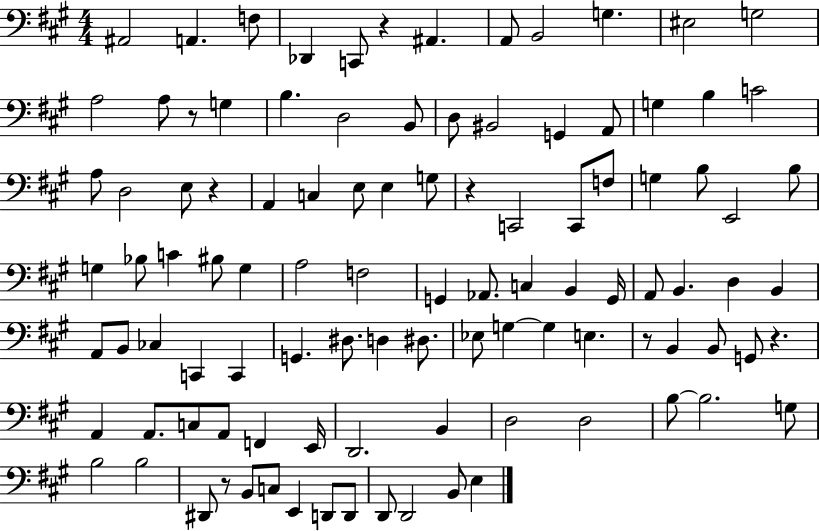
{
  \clef bass
  \numericTimeSignature
  \time 4/4
  \key a \major
  ais,2 a,4. f8 | des,4 c,8 r4 ais,4. | a,8 b,2 g4. | eis2 g2 | \break a2 a8 r8 g4 | b4. d2 b,8 | d8 bis,2 g,4 a,8 | g4 b4 c'2 | \break a8 d2 e8 r4 | a,4 c4 e8 e4 g8 | r4 c,2 c,8 f8 | g4 b8 e,2 b8 | \break g4 bes8 c'4 bis8 g4 | a2 f2 | g,4 aes,8. c4 b,4 g,16 | a,8 b,4. d4 b,4 | \break a,8 b,8 ces4 c,4 c,4 | g,4. dis8. d4 dis8. | ees8 g4~ g4 e4. | r8 b,4 b,8 g,8 r4. | \break a,4 a,8. c8 a,8 f,4 e,16 | d,2. b,4 | d2 d2 | b8~ b2. g8 | \break b2 b2 | dis,8 r8 b,8 c8 e,4 d,8 d,8 | d,8 d,2 b,8 e4 | \bar "|."
}